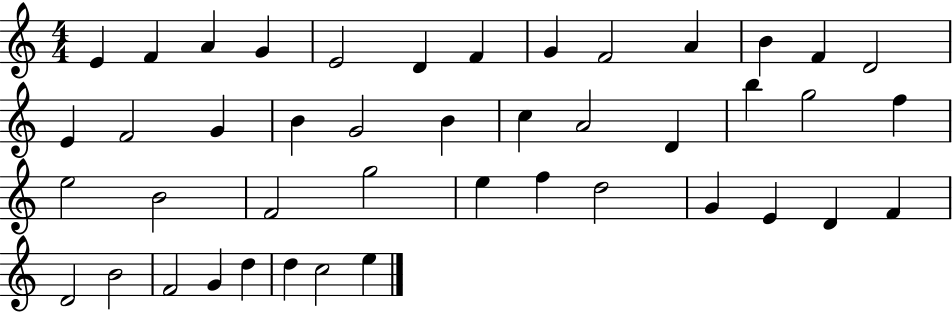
E4/q F4/q A4/q G4/q E4/h D4/q F4/q G4/q F4/h A4/q B4/q F4/q D4/h E4/q F4/h G4/q B4/q G4/h B4/q C5/q A4/h D4/q B5/q G5/h F5/q E5/h B4/h F4/h G5/h E5/q F5/q D5/h G4/q E4/q D4/q F4/q D4/h B4/h F4/h G4/q D5/q D5/q C5/h E5/q